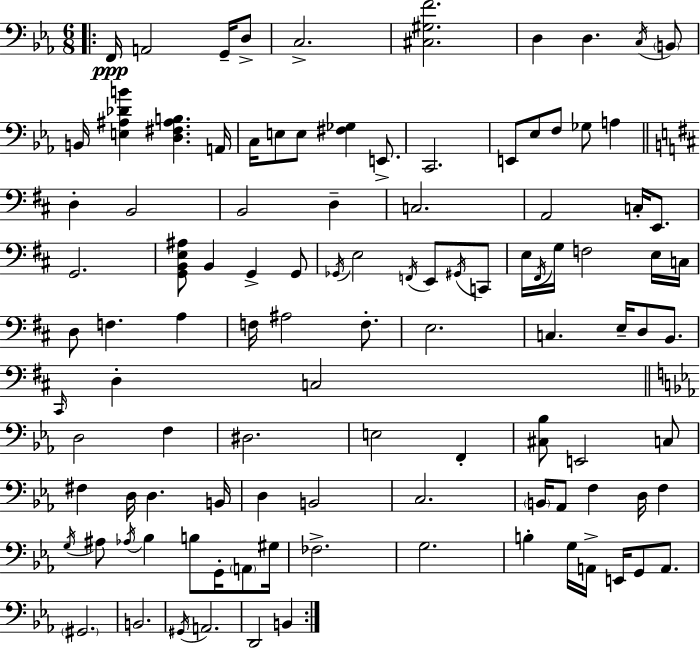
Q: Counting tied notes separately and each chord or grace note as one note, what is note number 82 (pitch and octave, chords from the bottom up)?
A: F3